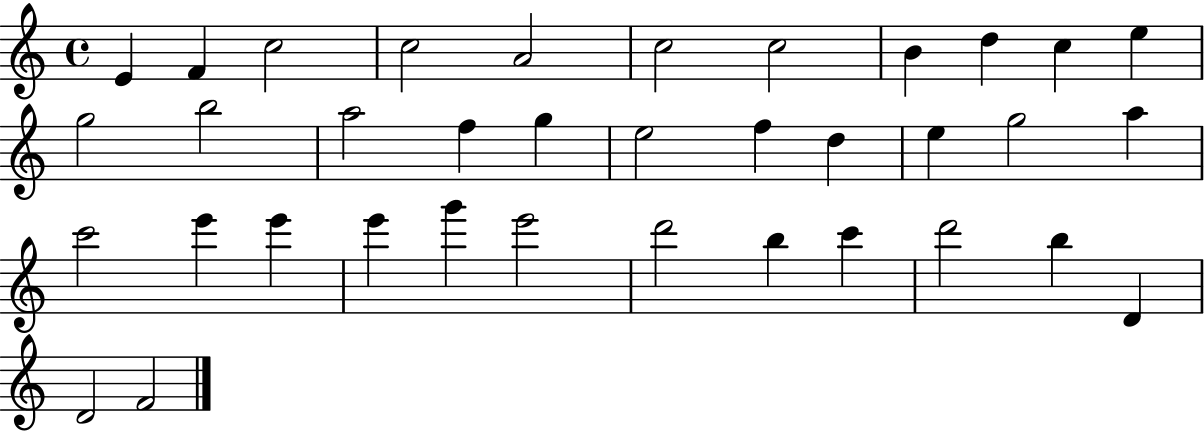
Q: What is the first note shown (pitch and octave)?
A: E4